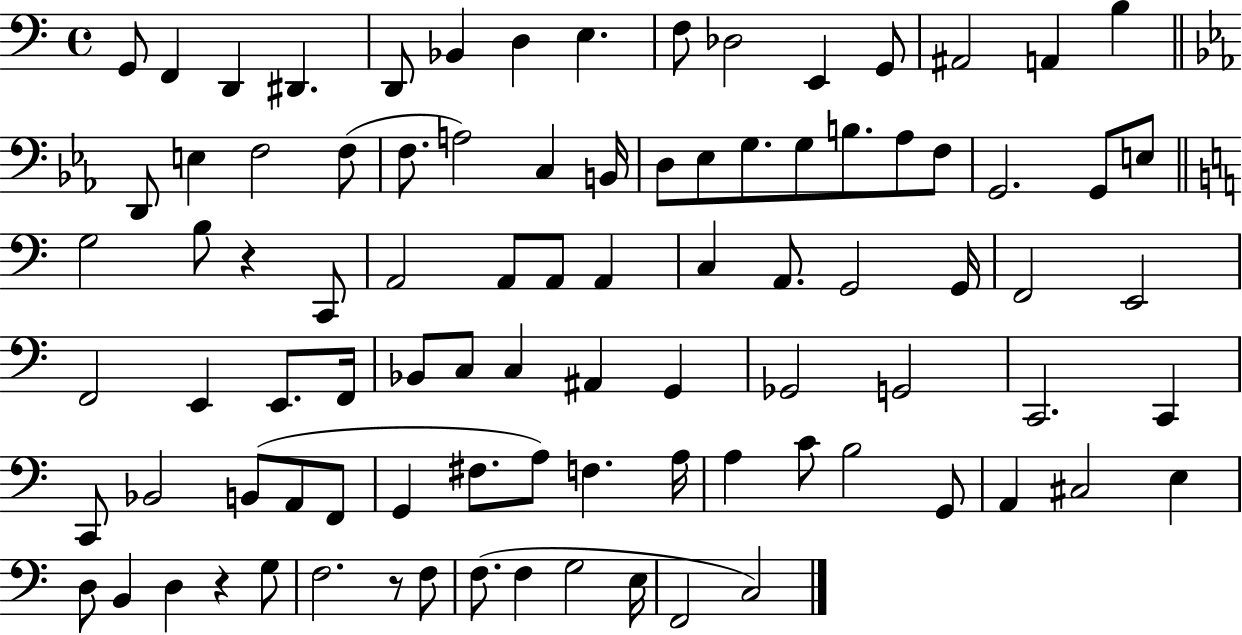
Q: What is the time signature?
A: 4/4